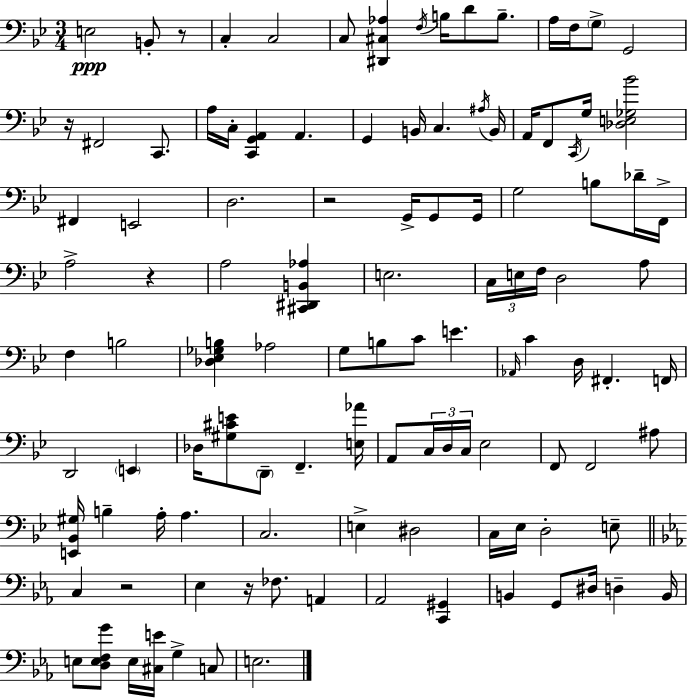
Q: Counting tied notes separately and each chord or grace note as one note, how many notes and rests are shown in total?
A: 112